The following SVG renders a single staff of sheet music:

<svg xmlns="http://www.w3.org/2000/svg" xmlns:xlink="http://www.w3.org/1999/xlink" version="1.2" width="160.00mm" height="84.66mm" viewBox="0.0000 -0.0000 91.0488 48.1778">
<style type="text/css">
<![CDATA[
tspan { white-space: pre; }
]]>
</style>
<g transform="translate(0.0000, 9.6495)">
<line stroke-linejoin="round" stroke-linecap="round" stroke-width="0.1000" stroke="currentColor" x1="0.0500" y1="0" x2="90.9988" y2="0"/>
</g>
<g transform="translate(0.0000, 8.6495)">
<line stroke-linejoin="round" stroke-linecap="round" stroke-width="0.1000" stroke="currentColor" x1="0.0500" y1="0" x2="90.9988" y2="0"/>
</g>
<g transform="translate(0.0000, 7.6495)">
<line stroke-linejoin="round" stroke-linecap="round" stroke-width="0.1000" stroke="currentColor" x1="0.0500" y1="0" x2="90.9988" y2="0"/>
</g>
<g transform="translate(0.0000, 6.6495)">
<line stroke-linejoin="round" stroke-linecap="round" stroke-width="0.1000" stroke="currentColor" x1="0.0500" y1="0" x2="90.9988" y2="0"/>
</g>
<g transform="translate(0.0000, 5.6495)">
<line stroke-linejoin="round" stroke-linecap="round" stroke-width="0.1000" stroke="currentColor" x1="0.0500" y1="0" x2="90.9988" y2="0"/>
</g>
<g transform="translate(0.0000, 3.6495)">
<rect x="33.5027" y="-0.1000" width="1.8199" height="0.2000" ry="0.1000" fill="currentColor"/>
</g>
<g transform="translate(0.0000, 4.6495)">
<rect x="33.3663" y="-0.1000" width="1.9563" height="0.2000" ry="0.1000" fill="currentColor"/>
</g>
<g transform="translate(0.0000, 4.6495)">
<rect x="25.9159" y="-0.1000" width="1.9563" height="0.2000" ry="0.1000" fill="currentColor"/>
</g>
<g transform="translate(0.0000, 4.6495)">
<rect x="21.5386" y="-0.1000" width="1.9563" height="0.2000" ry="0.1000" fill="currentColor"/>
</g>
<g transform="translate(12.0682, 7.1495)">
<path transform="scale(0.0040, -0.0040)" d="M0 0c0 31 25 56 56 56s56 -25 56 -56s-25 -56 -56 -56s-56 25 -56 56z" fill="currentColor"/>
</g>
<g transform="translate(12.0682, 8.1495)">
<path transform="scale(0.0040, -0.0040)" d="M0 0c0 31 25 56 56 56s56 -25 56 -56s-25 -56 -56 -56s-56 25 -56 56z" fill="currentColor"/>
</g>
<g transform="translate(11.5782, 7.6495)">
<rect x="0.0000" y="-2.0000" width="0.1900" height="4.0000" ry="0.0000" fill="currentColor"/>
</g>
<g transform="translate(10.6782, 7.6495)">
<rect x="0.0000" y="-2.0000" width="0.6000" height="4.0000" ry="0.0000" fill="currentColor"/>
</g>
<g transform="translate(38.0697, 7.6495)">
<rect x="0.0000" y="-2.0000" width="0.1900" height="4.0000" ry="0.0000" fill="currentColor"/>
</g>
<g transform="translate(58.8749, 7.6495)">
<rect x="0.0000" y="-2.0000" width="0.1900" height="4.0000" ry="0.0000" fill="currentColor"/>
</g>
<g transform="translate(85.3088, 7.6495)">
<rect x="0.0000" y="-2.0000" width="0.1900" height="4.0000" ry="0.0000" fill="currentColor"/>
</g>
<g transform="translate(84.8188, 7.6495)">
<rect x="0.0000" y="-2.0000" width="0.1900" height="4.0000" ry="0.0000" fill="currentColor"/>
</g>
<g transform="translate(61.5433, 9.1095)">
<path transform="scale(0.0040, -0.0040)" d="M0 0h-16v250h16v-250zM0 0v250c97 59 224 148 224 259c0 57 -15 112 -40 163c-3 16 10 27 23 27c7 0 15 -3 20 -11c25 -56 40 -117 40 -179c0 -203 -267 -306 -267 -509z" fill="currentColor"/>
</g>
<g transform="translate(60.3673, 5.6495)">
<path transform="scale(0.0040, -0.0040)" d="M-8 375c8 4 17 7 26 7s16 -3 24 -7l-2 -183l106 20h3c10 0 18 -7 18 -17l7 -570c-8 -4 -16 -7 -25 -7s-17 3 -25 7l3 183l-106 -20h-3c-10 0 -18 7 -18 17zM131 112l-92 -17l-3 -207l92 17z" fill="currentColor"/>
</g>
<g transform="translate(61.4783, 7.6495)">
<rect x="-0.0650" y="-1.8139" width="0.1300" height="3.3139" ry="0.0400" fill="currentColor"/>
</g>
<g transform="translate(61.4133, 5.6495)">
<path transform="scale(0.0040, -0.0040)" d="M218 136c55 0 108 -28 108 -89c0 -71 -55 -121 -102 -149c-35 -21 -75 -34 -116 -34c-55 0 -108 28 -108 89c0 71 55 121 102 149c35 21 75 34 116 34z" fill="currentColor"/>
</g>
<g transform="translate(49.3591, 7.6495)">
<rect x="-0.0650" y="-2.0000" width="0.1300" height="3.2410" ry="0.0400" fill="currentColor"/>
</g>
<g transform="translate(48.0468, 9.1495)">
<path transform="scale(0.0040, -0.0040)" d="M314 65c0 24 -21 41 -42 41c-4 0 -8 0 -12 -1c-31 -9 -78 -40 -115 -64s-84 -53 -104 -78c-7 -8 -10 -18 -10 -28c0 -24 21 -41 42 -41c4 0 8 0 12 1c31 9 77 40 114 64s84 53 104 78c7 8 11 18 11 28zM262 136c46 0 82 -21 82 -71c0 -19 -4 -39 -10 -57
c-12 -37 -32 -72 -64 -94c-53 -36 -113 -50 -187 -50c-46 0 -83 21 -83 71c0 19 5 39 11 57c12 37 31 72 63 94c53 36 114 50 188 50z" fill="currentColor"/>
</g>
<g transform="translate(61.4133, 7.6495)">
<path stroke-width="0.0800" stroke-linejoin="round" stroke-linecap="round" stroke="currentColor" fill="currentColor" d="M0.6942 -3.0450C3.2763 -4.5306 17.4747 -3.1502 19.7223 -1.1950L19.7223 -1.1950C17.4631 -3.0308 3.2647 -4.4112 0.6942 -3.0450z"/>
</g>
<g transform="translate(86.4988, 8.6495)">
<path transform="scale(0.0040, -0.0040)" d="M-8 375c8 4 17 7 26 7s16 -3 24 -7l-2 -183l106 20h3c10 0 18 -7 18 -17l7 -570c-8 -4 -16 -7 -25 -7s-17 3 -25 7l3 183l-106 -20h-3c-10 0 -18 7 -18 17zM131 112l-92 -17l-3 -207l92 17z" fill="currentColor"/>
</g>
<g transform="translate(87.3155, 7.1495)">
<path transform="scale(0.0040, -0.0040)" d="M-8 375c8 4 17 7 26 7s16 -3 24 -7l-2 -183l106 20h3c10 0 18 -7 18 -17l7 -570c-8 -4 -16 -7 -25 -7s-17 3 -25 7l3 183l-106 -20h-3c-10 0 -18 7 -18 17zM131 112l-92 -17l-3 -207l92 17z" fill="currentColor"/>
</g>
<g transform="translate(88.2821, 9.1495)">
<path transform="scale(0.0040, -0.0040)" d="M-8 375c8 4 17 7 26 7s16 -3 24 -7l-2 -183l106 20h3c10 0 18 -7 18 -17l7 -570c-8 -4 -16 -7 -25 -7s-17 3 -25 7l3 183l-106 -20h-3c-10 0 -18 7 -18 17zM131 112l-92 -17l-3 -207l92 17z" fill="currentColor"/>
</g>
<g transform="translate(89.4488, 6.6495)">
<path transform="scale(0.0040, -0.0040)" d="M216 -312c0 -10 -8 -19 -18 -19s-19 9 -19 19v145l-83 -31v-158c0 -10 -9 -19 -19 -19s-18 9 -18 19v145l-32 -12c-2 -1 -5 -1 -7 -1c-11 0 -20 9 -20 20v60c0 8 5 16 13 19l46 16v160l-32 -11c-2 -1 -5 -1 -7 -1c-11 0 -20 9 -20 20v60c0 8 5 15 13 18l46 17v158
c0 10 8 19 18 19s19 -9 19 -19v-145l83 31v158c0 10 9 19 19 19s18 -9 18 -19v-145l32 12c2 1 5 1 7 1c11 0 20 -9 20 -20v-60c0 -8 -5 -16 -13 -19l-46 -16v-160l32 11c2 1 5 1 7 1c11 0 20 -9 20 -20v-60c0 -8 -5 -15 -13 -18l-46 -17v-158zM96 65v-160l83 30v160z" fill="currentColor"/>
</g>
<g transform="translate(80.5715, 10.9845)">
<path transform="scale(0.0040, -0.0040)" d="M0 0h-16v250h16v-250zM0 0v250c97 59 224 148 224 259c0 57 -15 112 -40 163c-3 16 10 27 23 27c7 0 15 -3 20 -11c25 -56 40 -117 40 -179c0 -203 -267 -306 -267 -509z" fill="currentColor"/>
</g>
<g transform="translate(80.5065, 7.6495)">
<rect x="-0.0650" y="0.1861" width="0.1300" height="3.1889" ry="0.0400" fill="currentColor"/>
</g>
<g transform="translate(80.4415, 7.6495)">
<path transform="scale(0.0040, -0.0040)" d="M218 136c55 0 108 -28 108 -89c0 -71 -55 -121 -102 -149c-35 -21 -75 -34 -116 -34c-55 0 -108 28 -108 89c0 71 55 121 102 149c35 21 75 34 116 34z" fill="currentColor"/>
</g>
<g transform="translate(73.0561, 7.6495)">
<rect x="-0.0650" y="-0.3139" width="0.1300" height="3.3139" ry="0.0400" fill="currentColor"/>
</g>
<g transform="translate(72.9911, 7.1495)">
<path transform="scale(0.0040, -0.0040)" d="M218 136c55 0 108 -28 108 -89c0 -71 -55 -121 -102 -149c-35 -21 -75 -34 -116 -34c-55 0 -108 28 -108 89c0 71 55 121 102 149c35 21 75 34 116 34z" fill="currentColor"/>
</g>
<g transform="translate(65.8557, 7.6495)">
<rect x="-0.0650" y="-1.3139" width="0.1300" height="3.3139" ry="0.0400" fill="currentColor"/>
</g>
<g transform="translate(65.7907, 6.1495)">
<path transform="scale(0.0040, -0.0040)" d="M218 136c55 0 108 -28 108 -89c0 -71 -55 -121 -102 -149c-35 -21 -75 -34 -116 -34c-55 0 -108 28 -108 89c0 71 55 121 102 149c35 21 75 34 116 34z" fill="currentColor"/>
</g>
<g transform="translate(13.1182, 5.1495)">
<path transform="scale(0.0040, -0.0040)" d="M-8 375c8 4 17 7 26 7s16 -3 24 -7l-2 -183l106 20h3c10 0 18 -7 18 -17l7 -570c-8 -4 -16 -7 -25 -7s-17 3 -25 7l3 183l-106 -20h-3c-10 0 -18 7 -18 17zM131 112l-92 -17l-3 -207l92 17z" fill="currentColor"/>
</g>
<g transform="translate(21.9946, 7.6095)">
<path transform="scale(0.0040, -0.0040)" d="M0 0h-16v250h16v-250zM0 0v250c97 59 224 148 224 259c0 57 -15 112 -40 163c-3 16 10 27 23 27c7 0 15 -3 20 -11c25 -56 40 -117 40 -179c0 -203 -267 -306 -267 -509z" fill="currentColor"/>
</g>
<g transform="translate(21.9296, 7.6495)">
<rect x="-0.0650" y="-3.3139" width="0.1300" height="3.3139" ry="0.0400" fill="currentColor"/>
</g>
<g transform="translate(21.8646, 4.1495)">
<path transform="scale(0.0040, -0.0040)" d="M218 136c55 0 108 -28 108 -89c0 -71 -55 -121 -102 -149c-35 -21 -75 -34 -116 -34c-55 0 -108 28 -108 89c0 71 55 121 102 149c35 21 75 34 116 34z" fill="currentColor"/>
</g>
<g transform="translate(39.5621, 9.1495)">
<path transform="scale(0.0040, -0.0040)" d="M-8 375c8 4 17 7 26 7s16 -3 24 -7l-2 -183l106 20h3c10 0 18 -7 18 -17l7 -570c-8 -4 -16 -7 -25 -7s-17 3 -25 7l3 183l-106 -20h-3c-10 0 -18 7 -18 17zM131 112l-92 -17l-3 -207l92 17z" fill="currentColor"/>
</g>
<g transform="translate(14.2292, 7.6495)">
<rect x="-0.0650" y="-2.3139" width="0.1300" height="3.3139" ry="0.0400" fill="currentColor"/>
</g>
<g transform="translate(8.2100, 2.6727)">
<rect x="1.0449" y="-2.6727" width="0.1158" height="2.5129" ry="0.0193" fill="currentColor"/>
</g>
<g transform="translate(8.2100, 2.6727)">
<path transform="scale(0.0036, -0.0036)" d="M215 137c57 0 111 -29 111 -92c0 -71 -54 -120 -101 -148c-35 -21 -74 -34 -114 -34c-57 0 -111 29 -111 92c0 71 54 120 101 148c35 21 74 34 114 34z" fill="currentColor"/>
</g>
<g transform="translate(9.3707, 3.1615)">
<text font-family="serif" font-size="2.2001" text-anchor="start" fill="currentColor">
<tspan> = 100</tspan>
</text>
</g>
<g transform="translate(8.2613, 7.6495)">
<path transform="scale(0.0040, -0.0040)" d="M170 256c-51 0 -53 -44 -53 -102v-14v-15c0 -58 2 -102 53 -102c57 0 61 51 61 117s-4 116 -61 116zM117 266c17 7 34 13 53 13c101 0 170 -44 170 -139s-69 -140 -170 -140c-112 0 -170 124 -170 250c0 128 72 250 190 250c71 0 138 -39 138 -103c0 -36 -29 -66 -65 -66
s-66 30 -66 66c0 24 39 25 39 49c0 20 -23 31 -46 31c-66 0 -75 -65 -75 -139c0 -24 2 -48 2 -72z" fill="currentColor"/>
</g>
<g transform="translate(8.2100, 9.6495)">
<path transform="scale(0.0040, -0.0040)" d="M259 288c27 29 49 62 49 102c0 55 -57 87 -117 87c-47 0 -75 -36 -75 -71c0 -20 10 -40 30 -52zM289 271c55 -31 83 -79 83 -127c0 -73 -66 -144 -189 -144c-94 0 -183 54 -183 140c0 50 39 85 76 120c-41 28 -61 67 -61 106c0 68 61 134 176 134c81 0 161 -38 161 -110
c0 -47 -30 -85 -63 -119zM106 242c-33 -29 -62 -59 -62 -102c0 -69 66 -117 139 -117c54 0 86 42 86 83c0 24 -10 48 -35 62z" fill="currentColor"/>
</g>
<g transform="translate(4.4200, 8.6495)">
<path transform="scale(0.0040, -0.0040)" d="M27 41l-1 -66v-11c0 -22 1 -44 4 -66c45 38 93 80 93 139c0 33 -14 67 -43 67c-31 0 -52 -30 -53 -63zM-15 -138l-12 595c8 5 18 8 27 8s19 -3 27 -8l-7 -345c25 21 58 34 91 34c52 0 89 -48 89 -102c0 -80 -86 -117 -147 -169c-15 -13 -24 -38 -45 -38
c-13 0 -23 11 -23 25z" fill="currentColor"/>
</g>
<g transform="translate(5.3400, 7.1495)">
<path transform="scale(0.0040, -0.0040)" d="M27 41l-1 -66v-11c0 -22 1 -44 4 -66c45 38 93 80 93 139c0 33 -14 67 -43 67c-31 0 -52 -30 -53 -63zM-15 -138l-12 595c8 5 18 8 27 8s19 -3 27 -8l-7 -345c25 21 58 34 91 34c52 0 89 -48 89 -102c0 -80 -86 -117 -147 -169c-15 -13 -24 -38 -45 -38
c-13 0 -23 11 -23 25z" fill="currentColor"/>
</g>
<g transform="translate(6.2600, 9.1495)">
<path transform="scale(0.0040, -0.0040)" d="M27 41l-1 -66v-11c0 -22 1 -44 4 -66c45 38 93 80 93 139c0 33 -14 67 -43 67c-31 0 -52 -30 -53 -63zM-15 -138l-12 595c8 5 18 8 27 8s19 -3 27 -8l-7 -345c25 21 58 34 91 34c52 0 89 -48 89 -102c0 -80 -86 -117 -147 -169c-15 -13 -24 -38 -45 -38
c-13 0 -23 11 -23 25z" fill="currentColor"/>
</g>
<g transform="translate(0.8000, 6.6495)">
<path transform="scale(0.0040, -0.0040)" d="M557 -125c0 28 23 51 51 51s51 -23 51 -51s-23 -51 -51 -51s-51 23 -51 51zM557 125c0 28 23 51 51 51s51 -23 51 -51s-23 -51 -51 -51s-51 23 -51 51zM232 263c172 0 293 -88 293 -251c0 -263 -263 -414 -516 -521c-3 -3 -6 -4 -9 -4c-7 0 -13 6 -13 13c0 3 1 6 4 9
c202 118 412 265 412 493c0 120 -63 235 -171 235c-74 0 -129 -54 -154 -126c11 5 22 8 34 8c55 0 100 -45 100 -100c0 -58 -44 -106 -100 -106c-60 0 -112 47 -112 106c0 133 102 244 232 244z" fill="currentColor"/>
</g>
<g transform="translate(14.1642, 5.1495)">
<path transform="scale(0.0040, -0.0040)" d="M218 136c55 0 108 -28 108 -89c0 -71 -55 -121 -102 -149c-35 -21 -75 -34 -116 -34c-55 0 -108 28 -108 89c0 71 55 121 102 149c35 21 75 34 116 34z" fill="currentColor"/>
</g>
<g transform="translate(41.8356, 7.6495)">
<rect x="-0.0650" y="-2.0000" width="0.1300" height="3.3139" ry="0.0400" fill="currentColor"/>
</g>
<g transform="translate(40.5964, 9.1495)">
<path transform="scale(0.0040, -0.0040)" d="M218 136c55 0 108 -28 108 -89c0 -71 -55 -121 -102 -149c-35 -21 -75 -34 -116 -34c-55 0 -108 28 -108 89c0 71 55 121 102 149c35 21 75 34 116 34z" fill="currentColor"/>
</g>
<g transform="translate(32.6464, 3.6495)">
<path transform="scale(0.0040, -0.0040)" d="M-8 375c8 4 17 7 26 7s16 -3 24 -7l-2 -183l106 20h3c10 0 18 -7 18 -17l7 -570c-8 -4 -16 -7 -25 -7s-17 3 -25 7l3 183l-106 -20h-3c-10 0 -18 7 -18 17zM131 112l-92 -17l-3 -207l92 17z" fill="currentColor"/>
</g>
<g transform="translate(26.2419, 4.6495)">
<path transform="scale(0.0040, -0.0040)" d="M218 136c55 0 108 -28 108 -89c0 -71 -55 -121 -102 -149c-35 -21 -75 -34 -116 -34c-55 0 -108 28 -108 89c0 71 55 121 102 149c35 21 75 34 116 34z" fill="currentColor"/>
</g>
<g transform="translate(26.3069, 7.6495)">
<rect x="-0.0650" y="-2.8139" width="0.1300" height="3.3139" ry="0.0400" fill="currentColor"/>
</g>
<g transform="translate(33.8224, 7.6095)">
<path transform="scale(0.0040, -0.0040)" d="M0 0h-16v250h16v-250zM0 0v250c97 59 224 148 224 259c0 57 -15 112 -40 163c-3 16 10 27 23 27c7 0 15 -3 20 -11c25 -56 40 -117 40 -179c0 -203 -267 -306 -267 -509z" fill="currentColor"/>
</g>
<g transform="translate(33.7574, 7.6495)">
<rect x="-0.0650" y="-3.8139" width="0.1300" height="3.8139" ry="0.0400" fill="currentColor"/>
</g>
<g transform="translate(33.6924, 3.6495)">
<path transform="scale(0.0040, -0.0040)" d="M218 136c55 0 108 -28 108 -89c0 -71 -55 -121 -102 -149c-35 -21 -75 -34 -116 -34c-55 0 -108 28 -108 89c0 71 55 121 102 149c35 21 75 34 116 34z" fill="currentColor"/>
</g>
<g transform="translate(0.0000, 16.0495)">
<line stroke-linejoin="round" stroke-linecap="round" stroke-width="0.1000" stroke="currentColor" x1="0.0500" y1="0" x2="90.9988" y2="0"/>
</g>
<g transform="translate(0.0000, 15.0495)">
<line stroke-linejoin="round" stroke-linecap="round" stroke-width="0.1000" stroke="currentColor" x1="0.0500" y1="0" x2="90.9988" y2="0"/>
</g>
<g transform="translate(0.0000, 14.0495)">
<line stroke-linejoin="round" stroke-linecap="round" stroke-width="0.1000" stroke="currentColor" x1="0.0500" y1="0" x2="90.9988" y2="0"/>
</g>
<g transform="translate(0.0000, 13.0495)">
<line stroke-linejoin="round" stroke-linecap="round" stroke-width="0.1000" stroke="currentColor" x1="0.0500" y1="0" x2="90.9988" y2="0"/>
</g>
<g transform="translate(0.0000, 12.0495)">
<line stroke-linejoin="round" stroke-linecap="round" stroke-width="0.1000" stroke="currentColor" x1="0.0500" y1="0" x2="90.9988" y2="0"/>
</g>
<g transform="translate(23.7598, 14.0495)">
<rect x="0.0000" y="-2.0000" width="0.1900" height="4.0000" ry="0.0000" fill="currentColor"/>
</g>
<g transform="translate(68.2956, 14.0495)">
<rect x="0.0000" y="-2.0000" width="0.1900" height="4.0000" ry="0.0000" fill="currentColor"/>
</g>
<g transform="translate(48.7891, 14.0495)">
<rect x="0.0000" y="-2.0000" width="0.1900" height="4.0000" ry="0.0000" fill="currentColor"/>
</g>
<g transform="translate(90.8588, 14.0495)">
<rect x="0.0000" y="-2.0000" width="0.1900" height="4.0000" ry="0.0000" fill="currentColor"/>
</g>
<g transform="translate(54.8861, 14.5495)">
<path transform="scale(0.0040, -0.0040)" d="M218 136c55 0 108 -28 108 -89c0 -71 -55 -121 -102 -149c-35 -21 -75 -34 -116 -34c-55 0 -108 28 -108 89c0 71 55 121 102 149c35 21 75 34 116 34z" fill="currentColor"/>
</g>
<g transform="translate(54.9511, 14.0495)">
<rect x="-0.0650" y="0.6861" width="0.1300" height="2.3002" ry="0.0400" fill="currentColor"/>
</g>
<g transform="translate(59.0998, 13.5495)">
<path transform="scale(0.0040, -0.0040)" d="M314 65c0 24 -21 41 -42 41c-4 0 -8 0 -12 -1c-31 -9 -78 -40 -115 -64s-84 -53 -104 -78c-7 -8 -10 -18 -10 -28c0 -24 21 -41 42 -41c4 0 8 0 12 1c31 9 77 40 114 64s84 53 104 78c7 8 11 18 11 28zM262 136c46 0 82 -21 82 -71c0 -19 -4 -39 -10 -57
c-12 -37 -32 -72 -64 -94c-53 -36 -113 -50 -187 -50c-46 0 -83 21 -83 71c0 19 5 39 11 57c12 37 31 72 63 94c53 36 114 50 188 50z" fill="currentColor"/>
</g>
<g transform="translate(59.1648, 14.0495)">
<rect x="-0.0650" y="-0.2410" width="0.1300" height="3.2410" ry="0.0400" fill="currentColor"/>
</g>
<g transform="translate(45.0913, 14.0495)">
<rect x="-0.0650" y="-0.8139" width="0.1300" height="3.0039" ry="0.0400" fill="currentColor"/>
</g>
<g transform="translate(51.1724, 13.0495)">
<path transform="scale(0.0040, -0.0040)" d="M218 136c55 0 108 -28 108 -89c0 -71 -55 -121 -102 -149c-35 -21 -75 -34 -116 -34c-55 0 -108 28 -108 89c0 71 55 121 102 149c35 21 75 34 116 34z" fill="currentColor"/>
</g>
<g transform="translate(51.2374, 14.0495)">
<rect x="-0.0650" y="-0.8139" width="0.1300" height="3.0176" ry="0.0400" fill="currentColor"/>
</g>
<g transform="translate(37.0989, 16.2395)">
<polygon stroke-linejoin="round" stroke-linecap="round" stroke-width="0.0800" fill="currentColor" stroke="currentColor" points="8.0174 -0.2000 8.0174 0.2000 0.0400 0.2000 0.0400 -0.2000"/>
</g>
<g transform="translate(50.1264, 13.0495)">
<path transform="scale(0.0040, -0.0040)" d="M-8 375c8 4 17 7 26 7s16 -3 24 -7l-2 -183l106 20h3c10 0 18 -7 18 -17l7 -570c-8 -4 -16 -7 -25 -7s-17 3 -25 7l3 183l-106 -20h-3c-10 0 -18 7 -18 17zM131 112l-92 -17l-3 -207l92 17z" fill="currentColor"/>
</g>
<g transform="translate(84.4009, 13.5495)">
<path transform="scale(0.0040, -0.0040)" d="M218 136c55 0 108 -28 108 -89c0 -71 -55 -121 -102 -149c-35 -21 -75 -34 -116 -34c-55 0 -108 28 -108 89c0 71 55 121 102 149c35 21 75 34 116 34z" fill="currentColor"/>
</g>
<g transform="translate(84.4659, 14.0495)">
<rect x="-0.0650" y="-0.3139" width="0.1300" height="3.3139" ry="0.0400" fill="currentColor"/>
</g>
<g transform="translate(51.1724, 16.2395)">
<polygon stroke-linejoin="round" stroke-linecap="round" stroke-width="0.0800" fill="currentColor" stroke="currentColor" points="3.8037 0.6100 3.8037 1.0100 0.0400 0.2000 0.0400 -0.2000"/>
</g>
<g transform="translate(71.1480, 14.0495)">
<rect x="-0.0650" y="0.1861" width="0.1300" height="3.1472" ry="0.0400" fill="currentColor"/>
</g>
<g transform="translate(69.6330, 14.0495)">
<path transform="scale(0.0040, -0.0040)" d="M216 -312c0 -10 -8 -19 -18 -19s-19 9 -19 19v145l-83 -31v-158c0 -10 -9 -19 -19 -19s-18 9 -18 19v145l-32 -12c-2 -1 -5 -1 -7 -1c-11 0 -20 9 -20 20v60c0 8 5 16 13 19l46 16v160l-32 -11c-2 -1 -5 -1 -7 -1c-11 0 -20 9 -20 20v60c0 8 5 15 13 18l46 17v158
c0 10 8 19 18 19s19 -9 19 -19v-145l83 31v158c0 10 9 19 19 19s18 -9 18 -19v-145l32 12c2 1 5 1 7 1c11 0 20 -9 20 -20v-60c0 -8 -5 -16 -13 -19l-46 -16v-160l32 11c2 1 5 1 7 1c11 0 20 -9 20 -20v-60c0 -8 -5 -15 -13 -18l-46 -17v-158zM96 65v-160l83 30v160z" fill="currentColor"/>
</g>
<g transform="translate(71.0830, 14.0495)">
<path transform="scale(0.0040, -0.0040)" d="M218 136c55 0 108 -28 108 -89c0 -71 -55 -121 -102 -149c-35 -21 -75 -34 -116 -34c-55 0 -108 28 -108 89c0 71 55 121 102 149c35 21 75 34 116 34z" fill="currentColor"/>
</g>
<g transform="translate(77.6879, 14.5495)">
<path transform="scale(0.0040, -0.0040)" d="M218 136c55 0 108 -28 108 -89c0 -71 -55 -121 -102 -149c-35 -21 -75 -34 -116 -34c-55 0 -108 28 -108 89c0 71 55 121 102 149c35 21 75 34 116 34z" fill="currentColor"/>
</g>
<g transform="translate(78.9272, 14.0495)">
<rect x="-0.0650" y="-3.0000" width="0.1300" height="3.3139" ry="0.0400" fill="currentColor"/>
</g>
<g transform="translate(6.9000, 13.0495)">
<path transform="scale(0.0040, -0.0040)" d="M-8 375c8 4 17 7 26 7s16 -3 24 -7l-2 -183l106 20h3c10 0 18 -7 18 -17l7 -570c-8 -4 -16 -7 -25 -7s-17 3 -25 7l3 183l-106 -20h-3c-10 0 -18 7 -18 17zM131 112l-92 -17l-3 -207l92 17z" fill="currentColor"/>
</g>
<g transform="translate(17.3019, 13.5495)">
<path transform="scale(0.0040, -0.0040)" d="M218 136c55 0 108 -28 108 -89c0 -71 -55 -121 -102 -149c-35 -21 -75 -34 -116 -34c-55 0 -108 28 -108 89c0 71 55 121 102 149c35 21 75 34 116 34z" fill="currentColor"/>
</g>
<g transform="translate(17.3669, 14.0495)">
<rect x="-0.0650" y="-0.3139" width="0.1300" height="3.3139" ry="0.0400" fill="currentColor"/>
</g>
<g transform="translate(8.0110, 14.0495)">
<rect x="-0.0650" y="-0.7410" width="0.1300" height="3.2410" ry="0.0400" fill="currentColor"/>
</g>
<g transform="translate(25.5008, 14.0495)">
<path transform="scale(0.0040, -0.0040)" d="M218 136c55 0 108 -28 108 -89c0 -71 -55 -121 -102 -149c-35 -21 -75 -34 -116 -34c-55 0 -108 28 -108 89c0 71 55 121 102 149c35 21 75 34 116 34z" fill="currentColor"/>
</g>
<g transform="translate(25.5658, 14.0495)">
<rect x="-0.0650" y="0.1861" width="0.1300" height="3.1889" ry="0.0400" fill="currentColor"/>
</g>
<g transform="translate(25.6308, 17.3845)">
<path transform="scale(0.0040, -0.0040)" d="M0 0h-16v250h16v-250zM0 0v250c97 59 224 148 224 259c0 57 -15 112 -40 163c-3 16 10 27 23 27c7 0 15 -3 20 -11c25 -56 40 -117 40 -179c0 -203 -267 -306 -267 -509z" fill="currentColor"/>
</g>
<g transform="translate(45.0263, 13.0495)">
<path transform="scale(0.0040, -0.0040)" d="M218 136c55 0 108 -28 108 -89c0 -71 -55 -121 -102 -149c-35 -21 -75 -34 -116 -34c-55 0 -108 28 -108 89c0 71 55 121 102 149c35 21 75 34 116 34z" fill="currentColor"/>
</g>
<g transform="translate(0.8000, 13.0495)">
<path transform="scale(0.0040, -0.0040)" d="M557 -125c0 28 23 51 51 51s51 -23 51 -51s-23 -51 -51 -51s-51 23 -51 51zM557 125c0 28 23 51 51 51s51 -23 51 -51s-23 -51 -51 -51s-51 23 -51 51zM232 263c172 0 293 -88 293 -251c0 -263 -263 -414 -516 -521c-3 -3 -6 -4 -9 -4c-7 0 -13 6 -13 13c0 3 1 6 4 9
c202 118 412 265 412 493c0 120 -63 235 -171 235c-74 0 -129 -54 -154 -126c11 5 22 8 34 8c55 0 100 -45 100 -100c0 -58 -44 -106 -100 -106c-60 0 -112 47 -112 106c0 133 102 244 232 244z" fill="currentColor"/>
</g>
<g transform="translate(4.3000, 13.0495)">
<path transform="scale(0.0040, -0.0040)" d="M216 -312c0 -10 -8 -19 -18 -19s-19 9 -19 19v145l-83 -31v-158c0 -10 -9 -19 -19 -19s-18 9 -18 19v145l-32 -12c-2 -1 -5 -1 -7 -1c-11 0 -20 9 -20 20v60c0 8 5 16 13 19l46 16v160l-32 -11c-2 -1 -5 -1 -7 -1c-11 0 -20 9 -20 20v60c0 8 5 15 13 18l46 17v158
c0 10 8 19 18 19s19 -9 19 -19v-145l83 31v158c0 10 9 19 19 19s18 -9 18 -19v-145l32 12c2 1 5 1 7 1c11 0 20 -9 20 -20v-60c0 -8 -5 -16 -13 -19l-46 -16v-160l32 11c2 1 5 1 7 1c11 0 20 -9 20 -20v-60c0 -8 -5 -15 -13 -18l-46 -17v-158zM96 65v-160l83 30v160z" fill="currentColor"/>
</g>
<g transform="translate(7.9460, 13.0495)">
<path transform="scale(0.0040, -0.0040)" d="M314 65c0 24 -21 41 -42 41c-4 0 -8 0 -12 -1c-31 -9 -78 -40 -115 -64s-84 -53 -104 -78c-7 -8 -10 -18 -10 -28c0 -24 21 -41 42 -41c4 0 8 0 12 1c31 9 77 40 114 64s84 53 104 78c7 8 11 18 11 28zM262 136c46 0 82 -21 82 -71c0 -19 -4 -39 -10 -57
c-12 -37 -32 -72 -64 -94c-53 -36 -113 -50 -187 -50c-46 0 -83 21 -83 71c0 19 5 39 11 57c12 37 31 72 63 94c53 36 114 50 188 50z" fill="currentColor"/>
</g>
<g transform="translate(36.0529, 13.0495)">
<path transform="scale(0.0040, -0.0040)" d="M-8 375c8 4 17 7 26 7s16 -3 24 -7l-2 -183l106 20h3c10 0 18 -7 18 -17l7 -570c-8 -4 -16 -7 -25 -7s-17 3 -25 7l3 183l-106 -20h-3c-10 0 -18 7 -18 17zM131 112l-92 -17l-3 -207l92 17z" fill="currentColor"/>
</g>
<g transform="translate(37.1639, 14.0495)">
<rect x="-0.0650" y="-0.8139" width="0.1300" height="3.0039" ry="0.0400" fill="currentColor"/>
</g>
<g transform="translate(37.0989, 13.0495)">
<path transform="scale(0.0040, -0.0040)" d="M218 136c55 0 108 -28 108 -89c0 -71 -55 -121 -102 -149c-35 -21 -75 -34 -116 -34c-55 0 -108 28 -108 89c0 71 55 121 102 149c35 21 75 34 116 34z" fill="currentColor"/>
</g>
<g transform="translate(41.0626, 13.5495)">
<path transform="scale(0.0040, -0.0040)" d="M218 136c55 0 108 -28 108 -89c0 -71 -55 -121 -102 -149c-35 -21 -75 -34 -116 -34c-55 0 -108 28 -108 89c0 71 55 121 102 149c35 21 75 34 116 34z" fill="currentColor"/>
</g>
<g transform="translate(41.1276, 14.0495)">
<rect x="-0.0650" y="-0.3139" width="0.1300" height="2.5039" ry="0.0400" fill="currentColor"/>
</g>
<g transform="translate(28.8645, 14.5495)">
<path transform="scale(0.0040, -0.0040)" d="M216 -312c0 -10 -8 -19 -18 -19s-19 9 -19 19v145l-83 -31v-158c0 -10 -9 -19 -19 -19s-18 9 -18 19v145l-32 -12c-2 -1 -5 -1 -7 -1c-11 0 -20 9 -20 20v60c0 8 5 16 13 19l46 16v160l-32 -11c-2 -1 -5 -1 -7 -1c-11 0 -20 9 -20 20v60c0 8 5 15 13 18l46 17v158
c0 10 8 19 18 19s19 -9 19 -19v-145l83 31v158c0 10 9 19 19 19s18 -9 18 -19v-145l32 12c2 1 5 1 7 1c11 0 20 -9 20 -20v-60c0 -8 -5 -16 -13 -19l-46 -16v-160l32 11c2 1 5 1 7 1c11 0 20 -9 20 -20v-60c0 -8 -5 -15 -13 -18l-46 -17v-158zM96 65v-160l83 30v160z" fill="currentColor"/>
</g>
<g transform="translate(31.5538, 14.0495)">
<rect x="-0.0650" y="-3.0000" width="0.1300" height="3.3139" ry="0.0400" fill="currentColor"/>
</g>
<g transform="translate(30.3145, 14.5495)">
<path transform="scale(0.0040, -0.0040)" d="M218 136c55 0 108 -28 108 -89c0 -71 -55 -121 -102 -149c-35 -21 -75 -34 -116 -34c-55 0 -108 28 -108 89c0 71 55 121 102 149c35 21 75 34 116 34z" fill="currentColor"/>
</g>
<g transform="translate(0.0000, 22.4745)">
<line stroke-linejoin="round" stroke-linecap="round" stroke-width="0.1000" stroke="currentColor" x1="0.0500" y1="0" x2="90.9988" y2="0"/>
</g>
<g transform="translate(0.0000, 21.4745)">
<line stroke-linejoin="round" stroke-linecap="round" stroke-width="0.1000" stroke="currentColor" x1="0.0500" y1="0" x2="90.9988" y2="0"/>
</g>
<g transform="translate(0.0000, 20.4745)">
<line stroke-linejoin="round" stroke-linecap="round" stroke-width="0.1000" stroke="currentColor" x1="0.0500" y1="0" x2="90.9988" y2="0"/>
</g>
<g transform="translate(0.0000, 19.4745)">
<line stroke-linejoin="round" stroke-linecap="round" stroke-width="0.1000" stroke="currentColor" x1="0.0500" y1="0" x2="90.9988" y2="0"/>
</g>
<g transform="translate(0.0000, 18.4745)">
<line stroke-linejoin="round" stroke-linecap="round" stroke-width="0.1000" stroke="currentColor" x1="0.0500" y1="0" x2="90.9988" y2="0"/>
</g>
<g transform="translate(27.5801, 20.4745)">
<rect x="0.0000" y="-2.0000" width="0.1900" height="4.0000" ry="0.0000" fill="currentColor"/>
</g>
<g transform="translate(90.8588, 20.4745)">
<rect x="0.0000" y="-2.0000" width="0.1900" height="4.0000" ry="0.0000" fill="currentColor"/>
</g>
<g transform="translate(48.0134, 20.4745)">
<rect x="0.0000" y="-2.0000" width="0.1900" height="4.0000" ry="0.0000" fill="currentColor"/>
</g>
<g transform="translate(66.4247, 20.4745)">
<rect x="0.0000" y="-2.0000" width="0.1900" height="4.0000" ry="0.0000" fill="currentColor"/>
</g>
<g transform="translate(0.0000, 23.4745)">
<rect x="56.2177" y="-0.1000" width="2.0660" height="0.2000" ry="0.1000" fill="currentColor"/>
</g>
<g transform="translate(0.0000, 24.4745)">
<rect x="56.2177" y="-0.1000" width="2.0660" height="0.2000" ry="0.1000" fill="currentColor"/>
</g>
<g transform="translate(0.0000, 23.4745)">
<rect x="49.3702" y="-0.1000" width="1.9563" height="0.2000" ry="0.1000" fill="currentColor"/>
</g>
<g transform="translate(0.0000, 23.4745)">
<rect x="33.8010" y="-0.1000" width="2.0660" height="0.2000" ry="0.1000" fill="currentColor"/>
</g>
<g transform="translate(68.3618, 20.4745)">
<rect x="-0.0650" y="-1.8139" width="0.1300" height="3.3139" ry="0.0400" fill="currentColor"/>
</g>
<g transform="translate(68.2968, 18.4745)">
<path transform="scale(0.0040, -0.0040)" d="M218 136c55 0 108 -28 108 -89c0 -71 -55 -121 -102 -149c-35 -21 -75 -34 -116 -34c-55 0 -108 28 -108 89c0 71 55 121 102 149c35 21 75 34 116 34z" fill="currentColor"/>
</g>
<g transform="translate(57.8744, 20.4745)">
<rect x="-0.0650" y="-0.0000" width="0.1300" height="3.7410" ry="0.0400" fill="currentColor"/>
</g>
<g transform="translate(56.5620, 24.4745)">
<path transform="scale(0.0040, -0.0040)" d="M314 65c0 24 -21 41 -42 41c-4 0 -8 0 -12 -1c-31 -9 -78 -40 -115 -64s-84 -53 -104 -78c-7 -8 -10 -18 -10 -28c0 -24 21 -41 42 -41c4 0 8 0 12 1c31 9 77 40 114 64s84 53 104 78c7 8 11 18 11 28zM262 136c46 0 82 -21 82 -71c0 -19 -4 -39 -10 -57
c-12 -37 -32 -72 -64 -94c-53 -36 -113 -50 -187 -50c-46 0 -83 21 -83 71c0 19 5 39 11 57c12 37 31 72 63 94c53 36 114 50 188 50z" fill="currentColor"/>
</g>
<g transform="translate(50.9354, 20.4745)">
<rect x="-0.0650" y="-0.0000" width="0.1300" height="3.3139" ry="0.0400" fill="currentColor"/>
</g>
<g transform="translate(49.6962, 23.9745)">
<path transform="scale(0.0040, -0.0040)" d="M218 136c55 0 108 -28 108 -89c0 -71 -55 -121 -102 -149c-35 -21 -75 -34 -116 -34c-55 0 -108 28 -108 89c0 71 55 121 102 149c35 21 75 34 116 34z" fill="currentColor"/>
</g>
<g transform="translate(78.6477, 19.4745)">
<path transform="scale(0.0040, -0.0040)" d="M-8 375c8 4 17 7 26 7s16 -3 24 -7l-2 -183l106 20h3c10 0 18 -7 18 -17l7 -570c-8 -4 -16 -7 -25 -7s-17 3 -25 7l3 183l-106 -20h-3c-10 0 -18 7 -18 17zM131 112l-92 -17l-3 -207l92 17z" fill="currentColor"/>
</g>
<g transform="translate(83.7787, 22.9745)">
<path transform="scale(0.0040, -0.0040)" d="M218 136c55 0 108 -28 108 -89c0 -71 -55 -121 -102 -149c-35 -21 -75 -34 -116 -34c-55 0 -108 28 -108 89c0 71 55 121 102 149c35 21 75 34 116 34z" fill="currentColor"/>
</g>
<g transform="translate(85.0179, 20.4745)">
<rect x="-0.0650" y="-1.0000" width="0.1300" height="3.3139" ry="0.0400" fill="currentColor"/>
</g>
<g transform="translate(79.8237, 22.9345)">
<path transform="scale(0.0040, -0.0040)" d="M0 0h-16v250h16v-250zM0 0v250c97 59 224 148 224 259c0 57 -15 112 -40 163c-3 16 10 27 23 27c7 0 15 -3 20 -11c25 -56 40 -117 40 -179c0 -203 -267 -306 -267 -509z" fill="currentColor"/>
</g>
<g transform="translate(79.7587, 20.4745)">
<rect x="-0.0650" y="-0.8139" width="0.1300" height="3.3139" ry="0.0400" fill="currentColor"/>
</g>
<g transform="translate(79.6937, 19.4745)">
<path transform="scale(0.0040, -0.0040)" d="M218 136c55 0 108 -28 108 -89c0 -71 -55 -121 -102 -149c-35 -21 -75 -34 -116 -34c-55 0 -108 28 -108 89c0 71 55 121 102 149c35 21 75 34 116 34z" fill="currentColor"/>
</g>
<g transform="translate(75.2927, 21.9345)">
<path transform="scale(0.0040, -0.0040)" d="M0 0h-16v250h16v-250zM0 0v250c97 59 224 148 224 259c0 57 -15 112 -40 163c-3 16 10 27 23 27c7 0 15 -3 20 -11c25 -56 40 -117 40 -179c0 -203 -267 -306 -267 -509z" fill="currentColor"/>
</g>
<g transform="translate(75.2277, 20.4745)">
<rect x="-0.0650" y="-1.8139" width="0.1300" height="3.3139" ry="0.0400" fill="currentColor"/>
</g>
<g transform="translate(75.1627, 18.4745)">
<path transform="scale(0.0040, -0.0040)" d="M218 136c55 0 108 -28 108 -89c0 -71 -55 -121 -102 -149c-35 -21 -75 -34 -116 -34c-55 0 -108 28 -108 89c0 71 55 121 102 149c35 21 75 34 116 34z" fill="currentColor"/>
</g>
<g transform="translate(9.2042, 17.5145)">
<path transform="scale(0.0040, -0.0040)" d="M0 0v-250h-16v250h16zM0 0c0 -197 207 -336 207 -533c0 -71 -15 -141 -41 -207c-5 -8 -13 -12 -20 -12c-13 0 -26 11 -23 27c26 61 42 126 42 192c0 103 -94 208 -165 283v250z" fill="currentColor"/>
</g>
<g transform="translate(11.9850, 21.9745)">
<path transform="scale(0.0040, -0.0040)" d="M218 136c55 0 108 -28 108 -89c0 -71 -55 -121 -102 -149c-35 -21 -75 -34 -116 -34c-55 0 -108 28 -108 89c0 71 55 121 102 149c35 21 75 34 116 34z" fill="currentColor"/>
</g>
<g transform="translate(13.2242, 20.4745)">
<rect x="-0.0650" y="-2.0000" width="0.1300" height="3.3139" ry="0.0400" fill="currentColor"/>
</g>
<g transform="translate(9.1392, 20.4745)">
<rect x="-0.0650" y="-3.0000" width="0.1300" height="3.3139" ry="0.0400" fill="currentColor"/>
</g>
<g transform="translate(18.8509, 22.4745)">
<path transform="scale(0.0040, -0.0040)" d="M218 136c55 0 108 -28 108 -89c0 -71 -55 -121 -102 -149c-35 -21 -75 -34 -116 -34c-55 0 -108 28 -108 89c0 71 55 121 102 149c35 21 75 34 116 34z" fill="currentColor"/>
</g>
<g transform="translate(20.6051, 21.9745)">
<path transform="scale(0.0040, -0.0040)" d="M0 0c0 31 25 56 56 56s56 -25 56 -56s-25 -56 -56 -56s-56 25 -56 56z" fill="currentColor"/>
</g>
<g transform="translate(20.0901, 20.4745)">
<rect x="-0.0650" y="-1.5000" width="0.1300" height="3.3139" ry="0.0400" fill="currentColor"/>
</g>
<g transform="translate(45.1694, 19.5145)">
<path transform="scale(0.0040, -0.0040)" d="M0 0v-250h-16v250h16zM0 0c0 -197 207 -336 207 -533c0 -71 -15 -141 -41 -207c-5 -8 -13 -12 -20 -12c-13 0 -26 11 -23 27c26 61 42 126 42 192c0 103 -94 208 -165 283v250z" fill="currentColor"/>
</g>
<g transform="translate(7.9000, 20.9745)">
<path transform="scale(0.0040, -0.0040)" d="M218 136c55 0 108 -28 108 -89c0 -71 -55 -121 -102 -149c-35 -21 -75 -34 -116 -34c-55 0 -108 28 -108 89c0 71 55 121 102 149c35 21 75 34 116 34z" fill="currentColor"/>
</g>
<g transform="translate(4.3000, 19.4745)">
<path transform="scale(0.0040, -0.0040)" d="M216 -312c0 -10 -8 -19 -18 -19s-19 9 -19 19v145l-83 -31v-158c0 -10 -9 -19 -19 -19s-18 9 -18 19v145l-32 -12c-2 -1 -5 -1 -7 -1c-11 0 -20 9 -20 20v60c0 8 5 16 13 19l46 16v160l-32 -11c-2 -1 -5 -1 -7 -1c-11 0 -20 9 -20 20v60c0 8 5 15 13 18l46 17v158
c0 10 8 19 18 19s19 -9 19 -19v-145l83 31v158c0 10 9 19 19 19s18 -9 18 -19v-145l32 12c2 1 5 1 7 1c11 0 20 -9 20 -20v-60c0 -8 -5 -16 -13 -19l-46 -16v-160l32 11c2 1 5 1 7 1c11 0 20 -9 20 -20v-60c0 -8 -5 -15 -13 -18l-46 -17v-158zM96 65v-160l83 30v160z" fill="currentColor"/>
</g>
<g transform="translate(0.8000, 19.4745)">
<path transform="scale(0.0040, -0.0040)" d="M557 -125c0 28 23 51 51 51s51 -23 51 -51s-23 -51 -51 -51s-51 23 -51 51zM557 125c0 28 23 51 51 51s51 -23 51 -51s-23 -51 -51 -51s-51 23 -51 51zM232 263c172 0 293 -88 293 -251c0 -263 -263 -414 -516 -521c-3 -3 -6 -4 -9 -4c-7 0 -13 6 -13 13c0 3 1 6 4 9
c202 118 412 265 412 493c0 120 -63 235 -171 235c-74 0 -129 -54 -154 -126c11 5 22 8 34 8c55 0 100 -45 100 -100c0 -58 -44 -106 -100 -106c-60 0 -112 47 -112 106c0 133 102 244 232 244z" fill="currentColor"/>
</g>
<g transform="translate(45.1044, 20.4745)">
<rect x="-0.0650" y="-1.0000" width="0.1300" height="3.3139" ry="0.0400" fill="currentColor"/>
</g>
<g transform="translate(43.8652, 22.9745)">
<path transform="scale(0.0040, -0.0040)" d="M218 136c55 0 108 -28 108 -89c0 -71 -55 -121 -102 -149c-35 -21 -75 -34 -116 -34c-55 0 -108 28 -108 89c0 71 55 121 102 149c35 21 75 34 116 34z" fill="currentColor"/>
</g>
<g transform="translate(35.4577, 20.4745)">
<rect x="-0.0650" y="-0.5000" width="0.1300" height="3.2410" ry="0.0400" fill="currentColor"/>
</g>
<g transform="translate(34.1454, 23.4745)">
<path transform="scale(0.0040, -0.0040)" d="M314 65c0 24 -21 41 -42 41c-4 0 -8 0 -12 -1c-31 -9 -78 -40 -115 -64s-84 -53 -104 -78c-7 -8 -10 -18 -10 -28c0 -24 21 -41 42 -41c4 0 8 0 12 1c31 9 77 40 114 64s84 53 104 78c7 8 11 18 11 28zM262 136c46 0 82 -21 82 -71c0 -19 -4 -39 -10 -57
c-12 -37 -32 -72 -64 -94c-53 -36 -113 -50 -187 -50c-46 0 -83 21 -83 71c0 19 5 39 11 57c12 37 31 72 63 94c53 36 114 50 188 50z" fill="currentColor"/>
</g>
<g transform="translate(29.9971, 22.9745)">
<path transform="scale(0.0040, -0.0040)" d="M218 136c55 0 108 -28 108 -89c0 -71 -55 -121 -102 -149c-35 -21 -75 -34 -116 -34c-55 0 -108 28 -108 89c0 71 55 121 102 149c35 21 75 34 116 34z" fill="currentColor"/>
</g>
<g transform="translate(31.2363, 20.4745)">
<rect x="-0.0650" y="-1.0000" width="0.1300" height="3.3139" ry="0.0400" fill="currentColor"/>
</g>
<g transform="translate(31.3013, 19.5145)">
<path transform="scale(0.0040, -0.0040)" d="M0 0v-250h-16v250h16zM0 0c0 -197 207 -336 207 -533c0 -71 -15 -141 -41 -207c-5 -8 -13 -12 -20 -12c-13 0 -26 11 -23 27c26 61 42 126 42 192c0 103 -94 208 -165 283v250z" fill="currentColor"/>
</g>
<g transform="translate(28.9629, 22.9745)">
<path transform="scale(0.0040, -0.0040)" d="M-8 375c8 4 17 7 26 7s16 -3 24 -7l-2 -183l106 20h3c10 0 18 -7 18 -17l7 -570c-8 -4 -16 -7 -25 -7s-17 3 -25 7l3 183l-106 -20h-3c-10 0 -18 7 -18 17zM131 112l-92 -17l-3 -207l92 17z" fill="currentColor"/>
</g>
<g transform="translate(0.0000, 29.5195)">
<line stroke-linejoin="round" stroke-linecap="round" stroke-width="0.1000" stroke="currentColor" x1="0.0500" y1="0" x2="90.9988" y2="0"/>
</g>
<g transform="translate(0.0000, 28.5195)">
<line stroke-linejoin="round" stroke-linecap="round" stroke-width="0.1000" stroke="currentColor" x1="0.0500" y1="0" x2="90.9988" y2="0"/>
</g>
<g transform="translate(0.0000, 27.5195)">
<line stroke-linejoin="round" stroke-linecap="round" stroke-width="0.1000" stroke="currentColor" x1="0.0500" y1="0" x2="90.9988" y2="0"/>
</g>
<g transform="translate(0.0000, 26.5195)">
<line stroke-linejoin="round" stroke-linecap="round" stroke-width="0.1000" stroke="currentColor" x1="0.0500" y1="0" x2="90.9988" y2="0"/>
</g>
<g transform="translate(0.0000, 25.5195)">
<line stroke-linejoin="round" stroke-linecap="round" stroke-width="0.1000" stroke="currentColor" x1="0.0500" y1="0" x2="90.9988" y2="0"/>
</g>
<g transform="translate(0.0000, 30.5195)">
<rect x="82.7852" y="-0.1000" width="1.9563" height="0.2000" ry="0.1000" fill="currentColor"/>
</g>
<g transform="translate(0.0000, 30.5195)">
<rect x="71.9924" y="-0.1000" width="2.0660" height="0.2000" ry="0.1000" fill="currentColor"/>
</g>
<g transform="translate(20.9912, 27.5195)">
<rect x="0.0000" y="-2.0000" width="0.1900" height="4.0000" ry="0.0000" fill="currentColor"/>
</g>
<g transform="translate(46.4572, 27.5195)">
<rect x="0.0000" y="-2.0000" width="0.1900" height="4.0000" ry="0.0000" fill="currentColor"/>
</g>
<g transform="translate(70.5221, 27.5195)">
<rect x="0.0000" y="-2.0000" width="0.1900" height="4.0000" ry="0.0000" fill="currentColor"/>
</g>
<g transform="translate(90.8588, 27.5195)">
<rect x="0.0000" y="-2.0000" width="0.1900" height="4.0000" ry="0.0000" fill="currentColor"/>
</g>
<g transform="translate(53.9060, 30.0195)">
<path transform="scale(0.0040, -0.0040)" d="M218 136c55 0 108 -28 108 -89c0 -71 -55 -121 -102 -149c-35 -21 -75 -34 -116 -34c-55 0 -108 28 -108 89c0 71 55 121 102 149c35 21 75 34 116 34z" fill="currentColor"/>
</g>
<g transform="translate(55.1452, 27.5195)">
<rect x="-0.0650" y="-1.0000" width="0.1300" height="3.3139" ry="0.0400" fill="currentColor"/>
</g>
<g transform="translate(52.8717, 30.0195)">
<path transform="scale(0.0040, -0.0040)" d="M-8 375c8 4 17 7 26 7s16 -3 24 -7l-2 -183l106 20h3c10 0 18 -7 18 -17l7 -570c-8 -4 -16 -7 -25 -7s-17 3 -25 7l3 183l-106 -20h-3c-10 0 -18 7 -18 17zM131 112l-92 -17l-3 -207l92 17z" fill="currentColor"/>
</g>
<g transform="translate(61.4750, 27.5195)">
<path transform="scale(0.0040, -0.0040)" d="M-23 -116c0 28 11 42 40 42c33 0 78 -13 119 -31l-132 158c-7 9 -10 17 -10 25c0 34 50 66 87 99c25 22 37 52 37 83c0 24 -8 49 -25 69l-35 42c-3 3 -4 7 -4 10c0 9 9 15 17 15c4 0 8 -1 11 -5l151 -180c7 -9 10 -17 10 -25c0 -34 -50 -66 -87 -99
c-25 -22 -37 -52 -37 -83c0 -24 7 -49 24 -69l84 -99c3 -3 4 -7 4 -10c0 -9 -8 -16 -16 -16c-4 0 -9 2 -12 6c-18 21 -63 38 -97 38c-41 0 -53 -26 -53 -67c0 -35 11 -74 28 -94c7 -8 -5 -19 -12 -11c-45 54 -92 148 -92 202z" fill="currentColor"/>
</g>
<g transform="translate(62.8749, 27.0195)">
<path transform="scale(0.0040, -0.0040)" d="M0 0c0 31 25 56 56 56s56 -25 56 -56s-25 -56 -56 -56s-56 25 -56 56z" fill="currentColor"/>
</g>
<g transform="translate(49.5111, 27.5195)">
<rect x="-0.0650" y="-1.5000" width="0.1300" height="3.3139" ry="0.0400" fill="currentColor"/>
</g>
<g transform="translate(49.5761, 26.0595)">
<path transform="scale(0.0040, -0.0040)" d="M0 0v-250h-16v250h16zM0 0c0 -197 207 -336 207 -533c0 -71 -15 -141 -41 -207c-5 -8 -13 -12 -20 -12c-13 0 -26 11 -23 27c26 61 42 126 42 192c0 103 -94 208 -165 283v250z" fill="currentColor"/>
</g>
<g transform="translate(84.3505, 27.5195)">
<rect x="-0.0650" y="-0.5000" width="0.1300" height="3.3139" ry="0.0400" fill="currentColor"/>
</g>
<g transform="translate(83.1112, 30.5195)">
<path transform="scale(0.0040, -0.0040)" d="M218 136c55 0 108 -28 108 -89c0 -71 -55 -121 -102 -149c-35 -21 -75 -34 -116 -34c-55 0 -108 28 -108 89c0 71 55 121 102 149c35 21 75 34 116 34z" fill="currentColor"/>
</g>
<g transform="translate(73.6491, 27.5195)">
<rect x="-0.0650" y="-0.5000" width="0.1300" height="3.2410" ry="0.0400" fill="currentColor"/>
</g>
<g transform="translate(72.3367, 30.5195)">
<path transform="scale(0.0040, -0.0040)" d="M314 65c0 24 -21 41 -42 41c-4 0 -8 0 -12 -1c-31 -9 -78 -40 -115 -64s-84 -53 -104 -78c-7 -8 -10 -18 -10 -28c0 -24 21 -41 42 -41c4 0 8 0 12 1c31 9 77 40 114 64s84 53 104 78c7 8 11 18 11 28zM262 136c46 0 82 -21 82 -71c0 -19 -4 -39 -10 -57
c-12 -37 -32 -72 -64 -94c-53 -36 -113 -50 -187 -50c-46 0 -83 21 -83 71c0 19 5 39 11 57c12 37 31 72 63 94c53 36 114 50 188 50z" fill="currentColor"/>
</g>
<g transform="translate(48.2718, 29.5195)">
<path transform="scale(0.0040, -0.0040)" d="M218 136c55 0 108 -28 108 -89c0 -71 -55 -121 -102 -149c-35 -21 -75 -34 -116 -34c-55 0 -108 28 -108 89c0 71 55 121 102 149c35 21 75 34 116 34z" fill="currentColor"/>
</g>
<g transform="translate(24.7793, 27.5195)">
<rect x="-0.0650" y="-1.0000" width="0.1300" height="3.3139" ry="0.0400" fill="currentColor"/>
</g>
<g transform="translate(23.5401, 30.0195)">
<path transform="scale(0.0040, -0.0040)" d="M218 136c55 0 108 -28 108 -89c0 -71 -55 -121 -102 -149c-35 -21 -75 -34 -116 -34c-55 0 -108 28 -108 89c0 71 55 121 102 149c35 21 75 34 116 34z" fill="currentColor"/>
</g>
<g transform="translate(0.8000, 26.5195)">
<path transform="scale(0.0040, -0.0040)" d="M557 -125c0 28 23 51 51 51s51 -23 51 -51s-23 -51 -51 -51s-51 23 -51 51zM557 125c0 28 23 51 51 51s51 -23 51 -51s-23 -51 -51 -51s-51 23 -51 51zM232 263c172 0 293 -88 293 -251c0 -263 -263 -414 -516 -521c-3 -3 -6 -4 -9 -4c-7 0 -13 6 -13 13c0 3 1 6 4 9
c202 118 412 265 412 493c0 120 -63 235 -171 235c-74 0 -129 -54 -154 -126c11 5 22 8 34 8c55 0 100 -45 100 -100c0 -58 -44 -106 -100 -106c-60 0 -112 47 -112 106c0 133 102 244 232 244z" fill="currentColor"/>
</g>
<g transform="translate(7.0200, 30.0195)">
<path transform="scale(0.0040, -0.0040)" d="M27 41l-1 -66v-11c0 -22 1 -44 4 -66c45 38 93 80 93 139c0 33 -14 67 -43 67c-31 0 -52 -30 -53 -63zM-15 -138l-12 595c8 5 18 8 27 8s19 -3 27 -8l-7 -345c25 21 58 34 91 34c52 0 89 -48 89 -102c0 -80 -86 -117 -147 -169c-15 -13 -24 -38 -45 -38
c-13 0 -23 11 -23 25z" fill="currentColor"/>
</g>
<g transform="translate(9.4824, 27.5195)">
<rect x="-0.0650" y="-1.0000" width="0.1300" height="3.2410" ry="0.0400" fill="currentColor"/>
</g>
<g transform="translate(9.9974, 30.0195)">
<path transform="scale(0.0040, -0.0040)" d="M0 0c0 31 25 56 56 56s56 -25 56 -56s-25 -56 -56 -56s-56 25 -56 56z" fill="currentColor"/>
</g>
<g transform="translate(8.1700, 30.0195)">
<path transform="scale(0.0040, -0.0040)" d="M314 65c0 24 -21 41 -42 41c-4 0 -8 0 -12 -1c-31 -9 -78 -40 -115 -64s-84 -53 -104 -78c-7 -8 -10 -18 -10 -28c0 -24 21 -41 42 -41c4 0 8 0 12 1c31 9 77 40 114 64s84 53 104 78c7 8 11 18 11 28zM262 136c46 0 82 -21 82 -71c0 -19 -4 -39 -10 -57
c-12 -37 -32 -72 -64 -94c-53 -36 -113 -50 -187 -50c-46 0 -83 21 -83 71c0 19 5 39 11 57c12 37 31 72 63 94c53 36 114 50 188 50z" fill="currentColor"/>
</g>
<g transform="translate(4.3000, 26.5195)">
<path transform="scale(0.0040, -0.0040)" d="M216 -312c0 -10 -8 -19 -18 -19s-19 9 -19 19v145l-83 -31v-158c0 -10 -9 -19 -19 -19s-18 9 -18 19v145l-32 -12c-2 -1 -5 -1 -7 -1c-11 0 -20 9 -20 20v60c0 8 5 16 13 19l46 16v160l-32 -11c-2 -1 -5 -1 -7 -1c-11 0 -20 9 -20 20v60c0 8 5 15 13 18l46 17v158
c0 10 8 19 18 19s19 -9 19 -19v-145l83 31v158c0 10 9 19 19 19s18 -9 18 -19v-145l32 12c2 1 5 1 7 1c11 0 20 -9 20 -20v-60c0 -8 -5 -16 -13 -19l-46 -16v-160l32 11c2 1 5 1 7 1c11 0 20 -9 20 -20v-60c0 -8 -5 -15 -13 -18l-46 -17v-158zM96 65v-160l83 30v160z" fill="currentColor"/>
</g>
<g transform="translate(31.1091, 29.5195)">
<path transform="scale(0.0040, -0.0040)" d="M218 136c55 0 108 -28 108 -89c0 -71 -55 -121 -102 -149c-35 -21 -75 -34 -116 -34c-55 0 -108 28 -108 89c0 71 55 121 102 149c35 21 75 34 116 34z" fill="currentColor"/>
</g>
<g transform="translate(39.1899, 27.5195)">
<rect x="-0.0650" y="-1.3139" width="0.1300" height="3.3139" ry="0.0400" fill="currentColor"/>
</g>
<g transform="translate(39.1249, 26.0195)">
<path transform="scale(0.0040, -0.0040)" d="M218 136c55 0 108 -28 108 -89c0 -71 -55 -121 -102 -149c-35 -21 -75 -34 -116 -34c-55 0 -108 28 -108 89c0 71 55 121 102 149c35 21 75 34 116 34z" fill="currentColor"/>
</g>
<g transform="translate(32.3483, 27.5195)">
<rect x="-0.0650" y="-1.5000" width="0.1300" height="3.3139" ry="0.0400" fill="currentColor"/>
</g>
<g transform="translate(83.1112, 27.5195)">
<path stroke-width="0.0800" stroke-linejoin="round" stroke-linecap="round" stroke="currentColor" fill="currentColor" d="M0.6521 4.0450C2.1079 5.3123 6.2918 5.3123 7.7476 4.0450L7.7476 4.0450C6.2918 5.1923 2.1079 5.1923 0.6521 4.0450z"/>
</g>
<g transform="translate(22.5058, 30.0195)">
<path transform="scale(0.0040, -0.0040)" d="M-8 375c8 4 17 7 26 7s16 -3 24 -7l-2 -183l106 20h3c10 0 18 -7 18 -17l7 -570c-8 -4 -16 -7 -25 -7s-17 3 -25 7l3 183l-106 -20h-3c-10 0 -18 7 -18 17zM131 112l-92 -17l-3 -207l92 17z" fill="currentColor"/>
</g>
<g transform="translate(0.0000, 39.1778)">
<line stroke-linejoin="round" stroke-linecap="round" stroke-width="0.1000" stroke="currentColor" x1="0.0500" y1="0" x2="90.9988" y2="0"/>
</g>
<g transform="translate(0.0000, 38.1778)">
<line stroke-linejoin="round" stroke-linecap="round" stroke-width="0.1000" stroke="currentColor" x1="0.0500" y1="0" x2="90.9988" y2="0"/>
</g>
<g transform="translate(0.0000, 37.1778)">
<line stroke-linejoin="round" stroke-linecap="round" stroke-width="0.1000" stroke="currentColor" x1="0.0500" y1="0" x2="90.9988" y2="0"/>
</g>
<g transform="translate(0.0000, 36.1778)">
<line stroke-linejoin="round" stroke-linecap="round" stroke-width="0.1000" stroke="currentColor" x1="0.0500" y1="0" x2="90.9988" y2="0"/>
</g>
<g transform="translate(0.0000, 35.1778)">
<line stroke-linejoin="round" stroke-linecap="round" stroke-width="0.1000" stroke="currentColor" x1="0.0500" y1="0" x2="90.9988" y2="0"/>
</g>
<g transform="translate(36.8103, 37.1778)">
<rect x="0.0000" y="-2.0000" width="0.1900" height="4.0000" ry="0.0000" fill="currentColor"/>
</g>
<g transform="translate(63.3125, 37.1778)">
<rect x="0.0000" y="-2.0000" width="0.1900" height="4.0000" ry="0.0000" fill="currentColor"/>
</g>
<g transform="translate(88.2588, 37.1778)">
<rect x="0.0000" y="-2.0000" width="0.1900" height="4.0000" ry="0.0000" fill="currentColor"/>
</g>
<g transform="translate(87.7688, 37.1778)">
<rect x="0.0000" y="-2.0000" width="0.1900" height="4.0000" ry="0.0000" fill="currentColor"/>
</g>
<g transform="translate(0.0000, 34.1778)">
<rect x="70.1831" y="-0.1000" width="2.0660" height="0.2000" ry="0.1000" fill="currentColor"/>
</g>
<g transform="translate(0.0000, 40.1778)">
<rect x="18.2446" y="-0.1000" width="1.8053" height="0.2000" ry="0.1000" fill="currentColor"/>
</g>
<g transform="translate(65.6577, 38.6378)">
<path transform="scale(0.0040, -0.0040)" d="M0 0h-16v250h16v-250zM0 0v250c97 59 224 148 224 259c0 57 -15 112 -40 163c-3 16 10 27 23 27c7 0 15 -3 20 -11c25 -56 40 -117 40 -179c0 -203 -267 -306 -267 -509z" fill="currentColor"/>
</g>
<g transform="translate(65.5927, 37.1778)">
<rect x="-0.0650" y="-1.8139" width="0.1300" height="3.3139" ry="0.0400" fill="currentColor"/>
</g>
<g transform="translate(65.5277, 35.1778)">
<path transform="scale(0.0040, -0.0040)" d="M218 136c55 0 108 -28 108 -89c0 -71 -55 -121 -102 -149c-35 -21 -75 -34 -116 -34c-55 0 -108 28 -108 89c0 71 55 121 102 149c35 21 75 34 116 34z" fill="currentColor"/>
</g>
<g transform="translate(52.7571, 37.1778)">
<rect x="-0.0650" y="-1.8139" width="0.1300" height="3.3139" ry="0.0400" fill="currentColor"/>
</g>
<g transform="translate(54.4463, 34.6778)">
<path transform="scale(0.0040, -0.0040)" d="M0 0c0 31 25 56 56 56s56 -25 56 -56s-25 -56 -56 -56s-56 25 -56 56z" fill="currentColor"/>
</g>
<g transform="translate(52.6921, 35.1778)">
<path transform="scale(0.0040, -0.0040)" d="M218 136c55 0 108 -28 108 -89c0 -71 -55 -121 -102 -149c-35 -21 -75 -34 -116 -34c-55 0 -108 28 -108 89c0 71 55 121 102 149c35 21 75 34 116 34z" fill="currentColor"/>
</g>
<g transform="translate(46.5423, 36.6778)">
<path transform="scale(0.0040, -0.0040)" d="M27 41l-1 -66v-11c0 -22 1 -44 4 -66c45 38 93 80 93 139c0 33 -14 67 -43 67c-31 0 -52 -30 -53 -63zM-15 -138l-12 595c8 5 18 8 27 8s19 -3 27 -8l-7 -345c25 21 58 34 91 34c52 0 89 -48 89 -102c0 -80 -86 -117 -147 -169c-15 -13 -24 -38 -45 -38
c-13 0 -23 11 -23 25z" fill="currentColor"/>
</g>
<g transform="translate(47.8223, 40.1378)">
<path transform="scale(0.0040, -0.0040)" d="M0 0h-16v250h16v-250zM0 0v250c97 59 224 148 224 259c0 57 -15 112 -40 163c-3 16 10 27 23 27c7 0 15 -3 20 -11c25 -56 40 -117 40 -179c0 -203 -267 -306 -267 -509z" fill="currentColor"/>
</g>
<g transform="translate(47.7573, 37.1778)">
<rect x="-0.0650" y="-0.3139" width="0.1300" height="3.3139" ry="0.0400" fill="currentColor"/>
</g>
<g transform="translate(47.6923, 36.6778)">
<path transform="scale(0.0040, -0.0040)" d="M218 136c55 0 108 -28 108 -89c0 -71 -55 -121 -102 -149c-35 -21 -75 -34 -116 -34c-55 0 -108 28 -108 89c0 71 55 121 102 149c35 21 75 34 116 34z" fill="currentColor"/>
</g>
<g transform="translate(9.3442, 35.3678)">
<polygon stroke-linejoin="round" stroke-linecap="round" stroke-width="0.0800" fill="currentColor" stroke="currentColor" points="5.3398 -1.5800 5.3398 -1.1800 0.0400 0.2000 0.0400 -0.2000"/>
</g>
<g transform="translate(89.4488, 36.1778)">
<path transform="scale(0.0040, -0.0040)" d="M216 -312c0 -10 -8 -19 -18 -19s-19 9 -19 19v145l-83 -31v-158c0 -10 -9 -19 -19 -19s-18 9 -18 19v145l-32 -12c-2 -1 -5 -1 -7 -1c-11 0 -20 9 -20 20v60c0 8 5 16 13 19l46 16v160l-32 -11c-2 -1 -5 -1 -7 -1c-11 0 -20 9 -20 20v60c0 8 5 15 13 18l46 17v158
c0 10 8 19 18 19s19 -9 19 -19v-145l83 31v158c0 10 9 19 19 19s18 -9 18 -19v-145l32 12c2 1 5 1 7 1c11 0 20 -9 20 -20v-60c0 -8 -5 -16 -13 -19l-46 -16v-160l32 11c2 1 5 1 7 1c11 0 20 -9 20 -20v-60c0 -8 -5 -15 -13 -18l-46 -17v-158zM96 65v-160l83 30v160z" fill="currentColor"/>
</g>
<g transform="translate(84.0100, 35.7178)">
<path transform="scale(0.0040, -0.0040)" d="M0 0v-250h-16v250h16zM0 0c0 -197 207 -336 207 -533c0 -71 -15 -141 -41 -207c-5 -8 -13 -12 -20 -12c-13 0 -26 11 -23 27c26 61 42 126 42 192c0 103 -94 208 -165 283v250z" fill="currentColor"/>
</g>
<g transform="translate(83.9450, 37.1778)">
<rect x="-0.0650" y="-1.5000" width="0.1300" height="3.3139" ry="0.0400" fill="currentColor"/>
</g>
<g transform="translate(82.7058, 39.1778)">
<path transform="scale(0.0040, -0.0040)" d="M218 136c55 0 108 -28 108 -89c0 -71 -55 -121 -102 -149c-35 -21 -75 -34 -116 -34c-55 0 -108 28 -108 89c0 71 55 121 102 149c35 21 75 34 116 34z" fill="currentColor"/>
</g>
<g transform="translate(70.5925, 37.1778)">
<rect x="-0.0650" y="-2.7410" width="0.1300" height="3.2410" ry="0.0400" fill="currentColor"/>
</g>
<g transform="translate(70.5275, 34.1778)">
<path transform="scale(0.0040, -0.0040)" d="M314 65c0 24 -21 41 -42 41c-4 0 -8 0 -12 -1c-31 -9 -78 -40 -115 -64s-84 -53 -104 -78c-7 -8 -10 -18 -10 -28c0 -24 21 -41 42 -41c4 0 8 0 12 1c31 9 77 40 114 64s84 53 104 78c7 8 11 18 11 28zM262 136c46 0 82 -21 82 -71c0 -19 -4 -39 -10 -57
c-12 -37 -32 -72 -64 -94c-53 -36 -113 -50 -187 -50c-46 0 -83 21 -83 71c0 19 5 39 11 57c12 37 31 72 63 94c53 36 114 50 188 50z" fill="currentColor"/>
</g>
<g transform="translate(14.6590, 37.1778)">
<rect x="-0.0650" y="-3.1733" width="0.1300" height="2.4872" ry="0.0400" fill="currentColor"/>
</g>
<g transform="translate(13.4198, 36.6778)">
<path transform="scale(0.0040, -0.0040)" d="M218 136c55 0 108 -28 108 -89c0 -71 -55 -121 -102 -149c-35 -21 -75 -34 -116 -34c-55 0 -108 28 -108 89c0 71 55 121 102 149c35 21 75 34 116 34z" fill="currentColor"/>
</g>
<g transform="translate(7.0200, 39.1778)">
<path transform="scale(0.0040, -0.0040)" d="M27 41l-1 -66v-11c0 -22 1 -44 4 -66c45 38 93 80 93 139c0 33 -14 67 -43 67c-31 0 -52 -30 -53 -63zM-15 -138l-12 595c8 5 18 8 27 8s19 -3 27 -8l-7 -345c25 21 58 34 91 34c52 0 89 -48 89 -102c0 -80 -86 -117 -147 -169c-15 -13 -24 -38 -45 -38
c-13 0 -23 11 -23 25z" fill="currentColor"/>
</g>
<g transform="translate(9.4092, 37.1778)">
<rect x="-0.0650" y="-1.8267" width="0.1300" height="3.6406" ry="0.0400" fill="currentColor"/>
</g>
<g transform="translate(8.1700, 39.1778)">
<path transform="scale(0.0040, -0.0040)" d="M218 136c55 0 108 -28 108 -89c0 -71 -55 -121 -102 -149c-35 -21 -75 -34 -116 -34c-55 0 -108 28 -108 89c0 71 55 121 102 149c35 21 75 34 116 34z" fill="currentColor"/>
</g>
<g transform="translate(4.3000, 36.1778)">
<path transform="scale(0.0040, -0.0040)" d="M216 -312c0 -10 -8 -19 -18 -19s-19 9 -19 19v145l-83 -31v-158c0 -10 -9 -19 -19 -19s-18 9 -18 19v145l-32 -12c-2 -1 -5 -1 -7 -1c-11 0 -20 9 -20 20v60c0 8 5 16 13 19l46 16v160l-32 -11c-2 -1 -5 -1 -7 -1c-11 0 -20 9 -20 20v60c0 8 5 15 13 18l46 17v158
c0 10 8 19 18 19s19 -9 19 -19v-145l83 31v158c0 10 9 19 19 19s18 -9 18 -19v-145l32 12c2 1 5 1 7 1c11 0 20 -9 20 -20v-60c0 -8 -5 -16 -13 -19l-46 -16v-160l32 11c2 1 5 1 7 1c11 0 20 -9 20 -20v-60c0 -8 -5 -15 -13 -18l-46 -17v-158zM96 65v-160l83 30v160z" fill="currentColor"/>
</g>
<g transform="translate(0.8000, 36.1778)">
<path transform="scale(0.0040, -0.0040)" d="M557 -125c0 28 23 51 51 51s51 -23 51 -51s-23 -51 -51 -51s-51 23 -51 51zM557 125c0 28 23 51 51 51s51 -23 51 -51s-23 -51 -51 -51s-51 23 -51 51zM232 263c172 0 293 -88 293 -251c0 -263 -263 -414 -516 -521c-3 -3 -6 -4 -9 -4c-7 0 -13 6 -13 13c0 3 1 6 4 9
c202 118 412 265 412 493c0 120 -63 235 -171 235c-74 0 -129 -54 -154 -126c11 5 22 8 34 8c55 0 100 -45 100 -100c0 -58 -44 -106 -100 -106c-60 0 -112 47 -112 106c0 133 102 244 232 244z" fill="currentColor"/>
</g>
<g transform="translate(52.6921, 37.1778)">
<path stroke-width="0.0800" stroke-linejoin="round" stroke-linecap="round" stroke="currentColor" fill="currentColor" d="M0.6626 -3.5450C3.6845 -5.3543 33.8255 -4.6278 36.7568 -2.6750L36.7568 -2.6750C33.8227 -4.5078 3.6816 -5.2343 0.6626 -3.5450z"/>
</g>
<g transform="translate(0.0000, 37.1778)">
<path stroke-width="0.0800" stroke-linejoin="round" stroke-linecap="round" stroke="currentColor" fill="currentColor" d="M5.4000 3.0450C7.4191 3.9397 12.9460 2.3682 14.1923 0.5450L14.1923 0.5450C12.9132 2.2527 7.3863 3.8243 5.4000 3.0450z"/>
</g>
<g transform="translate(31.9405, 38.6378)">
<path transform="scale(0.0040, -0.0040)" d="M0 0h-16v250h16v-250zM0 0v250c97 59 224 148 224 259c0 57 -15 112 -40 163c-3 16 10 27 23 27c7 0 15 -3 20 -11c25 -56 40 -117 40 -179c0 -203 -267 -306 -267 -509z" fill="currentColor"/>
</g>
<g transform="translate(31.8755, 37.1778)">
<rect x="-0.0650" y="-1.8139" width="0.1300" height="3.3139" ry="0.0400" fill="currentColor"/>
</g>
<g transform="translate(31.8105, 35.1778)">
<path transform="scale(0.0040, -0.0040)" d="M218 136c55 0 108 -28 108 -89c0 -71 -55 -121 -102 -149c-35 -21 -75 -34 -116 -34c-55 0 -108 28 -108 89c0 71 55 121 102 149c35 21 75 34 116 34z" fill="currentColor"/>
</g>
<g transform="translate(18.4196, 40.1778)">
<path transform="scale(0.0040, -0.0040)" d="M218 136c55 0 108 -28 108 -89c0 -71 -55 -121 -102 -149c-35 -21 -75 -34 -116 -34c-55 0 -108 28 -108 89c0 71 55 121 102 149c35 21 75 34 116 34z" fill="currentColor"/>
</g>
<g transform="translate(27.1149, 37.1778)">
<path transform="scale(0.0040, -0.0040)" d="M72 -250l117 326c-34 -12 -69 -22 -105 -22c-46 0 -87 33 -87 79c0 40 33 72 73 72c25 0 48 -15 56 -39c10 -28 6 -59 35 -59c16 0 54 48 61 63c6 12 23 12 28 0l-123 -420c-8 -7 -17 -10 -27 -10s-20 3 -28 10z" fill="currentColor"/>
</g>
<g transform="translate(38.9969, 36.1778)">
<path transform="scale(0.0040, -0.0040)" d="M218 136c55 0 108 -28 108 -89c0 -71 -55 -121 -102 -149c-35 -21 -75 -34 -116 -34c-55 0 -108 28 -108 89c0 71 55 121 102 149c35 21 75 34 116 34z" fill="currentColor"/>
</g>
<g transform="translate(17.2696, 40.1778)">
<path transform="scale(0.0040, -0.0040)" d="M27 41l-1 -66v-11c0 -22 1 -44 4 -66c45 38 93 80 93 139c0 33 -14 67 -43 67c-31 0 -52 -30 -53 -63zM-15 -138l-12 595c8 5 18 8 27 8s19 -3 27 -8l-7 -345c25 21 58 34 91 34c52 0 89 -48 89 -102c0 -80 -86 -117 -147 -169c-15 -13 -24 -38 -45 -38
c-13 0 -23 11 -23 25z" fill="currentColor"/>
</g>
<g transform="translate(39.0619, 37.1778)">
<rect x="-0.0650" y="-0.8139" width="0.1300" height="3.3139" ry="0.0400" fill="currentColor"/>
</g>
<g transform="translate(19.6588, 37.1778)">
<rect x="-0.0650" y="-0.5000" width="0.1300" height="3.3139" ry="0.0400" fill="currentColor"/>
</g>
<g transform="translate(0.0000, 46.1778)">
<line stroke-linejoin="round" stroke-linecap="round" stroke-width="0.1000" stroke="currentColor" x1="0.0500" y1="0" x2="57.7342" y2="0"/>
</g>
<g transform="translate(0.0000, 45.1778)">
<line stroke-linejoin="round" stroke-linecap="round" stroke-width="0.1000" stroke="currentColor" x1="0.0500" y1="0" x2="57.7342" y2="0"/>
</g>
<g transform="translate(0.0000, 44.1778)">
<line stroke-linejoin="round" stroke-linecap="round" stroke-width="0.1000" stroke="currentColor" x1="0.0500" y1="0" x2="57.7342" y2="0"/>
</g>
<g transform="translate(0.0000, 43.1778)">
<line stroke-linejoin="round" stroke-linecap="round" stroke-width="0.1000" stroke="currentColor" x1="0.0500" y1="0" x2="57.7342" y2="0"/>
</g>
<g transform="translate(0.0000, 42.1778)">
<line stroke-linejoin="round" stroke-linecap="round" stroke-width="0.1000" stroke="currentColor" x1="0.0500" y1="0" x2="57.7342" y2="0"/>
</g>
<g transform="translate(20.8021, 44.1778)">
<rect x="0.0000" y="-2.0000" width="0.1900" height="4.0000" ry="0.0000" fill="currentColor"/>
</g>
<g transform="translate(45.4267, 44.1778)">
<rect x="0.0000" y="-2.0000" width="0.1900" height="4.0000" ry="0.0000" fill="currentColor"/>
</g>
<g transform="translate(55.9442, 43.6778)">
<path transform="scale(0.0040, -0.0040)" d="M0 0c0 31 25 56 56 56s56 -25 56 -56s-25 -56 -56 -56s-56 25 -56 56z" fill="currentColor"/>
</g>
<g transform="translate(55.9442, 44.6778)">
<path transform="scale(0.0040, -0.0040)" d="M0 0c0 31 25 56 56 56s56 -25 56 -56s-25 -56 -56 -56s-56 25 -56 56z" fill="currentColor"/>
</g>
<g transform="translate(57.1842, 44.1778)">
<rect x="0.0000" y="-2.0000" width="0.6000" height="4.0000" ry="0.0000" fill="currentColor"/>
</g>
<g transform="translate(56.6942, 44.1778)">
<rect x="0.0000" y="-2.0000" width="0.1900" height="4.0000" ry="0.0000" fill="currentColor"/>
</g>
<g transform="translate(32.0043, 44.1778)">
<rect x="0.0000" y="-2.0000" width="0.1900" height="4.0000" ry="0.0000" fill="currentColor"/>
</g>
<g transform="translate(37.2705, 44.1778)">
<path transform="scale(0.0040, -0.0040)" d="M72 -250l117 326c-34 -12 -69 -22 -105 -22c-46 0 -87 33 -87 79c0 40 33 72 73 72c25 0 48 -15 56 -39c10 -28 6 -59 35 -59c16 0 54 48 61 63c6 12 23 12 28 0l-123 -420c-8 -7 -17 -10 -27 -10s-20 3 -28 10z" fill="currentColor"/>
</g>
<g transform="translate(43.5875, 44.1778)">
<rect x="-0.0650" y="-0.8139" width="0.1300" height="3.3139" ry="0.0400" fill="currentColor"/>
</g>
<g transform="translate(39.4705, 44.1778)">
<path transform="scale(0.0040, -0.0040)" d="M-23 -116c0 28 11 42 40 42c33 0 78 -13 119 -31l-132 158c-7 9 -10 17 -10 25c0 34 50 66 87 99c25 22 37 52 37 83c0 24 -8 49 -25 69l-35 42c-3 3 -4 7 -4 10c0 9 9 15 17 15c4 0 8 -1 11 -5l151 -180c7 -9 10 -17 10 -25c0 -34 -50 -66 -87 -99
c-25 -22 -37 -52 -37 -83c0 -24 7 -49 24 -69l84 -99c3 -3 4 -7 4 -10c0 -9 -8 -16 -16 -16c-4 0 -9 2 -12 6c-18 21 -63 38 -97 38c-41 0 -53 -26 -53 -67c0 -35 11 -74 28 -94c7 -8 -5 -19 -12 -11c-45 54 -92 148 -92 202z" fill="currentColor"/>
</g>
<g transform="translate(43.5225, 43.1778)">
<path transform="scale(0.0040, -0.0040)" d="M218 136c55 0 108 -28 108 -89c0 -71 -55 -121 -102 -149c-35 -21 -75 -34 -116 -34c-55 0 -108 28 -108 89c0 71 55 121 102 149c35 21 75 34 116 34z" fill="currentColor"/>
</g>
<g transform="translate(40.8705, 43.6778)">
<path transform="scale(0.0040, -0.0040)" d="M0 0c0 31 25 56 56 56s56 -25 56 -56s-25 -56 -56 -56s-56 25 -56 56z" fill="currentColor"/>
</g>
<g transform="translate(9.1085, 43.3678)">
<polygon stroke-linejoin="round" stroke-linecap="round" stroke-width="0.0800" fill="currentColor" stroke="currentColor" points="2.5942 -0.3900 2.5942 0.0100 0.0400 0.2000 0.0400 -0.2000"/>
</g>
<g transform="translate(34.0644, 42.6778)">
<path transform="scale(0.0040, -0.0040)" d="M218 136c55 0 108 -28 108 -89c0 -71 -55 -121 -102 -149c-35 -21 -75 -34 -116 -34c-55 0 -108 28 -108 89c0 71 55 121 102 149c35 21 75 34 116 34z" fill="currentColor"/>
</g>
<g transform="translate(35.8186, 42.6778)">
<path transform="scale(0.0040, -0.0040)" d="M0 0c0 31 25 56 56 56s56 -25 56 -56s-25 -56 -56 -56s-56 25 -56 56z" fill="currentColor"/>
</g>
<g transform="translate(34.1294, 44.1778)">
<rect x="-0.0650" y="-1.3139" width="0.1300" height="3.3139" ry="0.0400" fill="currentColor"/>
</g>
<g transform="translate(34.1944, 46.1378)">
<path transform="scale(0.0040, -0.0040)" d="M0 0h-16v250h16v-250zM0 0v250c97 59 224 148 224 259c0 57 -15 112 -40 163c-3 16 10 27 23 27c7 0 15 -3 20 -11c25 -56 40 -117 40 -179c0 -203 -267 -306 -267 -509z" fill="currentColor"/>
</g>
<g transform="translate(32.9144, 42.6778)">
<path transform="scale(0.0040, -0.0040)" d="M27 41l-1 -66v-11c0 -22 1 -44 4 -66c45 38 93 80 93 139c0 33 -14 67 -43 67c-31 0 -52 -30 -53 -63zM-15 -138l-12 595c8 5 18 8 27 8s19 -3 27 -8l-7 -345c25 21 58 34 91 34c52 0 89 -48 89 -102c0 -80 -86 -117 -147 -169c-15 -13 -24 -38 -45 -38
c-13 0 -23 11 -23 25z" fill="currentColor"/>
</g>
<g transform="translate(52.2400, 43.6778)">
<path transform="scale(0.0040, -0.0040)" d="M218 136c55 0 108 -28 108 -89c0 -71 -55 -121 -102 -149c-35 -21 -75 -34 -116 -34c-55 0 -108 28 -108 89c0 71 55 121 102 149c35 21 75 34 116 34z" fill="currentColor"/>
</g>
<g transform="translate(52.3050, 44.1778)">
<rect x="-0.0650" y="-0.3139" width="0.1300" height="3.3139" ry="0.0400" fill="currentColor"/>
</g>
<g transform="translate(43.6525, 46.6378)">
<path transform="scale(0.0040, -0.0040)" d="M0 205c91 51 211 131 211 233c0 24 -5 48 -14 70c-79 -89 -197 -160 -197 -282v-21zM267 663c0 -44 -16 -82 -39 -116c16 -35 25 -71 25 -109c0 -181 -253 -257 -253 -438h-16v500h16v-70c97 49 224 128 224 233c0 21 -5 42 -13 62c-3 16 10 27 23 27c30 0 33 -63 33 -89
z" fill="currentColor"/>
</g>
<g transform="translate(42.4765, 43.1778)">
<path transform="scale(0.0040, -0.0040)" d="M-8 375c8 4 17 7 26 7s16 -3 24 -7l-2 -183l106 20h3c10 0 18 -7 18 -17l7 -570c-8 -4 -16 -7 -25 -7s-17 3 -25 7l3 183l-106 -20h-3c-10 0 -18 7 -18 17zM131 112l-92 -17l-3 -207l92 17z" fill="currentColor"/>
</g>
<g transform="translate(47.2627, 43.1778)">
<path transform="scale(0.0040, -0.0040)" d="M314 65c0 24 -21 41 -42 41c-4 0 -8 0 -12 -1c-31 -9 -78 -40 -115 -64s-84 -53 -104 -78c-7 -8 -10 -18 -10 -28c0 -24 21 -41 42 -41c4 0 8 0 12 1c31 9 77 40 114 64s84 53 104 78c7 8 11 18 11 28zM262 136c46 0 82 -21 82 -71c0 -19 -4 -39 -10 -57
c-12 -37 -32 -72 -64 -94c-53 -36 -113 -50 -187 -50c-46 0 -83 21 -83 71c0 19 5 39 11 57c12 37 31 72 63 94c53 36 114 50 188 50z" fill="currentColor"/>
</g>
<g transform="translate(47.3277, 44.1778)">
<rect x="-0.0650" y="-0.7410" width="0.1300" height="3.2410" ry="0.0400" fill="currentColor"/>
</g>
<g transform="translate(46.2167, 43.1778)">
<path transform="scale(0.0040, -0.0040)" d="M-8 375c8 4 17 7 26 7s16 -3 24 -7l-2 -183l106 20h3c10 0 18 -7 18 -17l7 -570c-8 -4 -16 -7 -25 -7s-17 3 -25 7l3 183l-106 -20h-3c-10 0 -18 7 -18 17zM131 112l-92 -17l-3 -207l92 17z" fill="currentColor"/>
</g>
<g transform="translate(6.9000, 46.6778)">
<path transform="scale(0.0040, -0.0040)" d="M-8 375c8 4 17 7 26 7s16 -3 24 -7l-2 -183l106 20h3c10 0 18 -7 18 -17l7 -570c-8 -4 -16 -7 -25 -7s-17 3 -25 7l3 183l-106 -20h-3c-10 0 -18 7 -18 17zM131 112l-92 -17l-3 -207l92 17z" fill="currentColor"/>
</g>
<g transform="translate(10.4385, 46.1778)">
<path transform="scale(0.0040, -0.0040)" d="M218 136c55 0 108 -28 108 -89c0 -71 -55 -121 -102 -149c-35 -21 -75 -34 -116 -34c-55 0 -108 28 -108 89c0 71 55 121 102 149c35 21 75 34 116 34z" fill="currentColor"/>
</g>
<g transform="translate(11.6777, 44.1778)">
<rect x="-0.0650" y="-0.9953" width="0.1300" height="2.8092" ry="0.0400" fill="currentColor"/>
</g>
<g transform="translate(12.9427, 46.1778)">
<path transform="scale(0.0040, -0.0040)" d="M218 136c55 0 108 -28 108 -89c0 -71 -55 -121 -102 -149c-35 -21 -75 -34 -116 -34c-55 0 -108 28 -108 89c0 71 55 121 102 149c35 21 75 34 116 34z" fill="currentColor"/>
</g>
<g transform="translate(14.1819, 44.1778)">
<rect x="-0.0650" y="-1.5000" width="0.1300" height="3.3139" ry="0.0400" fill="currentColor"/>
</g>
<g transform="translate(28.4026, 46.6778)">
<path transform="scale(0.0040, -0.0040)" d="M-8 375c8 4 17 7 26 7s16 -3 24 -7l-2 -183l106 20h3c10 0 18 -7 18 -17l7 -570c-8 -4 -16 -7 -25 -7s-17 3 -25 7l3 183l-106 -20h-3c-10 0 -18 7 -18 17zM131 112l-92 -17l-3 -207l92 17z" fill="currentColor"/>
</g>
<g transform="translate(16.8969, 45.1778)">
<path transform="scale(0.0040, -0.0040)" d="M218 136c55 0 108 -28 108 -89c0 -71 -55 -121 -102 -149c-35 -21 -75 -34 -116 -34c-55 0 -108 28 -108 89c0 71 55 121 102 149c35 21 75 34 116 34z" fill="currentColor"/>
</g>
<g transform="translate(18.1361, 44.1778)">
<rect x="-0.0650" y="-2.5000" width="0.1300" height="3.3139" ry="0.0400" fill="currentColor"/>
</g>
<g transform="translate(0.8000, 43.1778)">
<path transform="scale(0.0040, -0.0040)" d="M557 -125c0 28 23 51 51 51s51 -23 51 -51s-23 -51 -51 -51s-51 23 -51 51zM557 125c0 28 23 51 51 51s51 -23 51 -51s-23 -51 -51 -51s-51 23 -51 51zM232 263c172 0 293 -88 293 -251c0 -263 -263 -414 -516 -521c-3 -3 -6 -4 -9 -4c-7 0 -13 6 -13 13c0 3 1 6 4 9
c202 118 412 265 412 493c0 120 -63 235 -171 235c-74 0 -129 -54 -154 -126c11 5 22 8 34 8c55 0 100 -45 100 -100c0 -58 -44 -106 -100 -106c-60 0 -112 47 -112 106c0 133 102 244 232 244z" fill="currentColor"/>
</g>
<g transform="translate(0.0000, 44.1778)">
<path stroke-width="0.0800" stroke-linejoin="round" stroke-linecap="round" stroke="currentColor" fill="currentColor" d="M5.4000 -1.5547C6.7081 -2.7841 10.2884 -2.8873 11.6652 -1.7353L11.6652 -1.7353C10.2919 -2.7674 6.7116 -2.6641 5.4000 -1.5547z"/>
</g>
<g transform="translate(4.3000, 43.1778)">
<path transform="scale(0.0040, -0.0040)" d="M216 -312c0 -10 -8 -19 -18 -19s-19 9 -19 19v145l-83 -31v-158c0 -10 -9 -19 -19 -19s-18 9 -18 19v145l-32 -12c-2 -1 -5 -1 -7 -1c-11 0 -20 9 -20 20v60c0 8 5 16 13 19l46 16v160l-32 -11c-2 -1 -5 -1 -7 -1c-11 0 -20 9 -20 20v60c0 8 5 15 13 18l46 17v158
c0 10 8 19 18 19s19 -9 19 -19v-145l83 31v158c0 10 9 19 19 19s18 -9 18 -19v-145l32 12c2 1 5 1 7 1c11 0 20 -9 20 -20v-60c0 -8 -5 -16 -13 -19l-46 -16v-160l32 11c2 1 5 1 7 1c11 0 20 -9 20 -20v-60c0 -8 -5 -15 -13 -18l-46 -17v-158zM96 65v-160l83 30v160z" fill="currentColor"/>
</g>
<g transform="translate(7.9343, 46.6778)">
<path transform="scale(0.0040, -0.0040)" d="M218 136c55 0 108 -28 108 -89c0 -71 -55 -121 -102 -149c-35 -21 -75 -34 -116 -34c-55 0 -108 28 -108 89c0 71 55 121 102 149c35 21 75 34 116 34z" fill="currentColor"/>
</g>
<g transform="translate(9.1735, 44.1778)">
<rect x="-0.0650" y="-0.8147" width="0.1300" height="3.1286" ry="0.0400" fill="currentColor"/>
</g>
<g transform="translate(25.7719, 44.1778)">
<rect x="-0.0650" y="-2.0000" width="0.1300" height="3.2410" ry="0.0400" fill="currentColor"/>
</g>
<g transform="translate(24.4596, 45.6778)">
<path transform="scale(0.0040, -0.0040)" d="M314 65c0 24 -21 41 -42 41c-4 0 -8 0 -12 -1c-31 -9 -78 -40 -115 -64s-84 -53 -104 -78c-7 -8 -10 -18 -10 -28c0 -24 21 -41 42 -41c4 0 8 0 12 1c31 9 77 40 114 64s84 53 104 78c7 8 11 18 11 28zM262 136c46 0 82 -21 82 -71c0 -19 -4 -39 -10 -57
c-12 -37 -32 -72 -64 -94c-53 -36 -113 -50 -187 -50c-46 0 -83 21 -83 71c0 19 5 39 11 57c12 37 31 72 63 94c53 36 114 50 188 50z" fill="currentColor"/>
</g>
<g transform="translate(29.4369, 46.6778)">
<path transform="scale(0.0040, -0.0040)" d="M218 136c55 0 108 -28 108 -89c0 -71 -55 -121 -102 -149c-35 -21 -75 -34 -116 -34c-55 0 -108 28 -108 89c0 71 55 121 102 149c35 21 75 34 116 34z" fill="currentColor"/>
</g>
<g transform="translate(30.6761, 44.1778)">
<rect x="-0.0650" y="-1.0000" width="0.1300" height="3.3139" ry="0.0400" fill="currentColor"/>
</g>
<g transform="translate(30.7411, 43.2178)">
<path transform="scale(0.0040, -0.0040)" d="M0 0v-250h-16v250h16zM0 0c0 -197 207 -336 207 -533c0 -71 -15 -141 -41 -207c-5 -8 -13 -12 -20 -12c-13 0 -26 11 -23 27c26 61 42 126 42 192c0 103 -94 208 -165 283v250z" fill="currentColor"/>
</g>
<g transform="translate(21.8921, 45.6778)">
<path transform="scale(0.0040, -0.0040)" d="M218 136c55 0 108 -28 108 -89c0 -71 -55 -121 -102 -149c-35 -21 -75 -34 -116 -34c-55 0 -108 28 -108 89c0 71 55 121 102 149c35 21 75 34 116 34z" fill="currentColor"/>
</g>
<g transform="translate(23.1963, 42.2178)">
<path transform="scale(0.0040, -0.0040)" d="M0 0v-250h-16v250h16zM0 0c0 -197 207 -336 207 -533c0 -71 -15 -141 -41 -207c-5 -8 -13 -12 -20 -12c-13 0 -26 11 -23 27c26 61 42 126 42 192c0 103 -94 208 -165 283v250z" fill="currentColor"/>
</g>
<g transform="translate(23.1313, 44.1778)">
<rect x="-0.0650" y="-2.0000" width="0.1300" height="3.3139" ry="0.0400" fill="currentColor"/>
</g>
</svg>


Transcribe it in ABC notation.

X:1
T:
M:6/8
L:1/8
Q:1/4=100
K:Eb clef=bass
|: =B,2 D C2 =E | =A,,2 =A,,4 | (=A, G,2 E,2 D,) ||
K:G clef=bass
=F,4 E,2 | D, ^C,2 =F, E, =F, | =F, C, E,4 | ^D,2 C,2 E,2 |
C, A,,2 G,,3 | =F,, E,,4 =F,, | D,,2 C,,4 | A,2 A, =F, ^F,,2 |
_F,,6 | =F,,2 G,,2 G,2 | G,, =F,,2 z3 | E,,4 (E,,2 |
_G,, E,) _E,,2 z A, | F,2 _E, (A,3 | A, C4 G,, ||
K:Em clef=bass
=F,, G,,) G,,2 B,,2 | A,, A,,4 =F,, | _G,3/2 z z3 =F,/2 | =F,4 E,2 :|